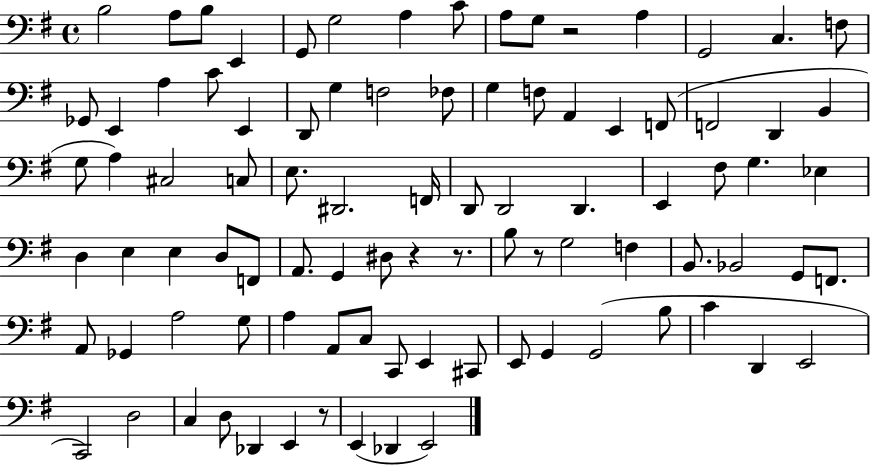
{
  \clef bass
  \time 4/4
  \defaultTimeSignature
  \key g \major
  b2 a8 b8 e,4 | g,8 g2 a4 c'8 | a8 g8 r2 a4 | g,2 c4. f8 | \break ges,8 e,4 a4 c'8 e,4 | d,8 g4 f2 fes8 | g4 f8 a,4 e,4 f,8( | f,2 d,4 b,4 | \break g8 a4) cis2 c8 | e8. dis,2. f,16 | d,8 d,2 d,4. | e,4 fis8 g4. ees4 | \break d4 e4 e4 d8 f,8 | a,8. g,4 dis8 r4 r8. | b8 r8 g2 f4 | b,8. bes,2 g,8 f,8. | \break a,8 ges,4 a2 g8 | a4 a,8 c8 c,8 e,4 cis,8 | e,8 g,4 g,2( b8 | c'4 d,4 e,2 | \break c,2) d2 | c4 d8 des,4 e,4 r8 | e,4( des,4 e,2) | \bar "|."
}